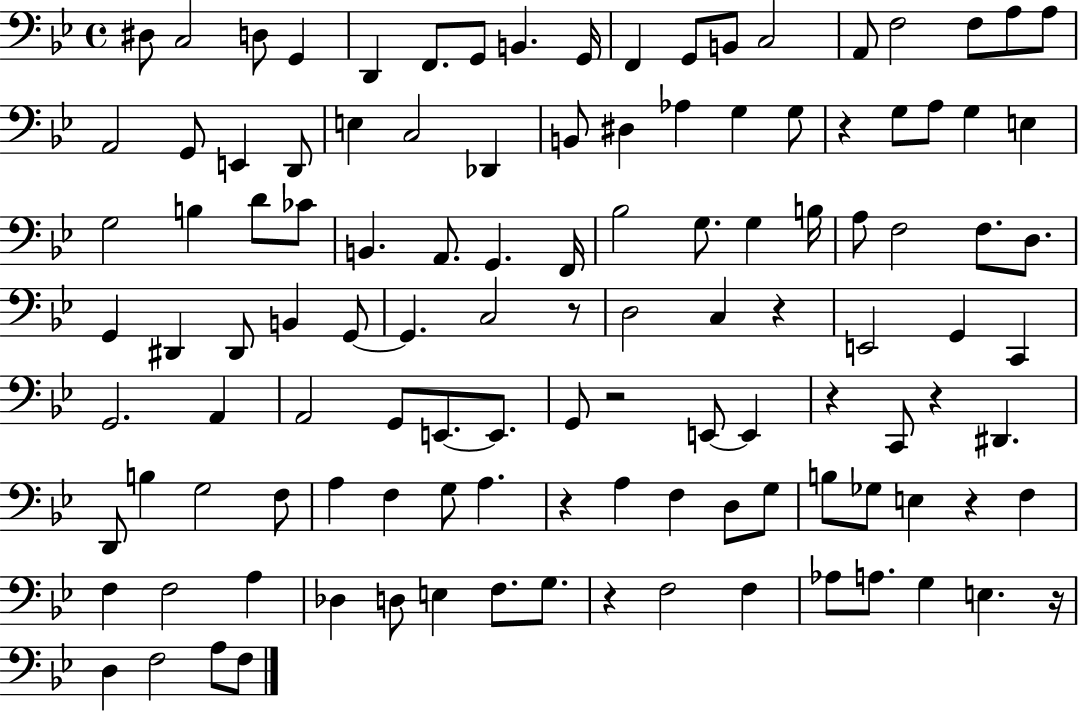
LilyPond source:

{
  \clef bass
  \time 4/4
  \defaultTimeSignature
  \key bes \major
  dis8 c2 d8 g,4 | d,4 f,8. g,8 b,4. g,16 | f,4 g,8 b,8 c2 | a,8 f2 f8 a8 a8 | \break a,2 g,8 e,4 d,8 | e4 c2 des,4 | b,8 dis4 aes4 g4 g8 | r4 g8 a8 g4 e4 | \break g2 b4 d'8 ces'8 | b,4. a,8. g,4. f,16 | bes2 g8. g4 b16 | a8 f2 f8. d8. | \break g,4 dis,4 dis,8 b,4 g,8~ | g,4. c2 r8 | d2 c4 r4 | e,2 g,4 c,4 | \break g,2. a,4 | a,2 g,8 e,8.~ e,8. | g,8 r2 e,8~ e,4 | r4 c,8 r4 dis,4. | \break d,8 b4 g2 f8 | a4 f4 g8 a4. | r4 a4 f4 d8 g8 | b8 ges8 e4 r4 f4 | \break f4 f2 a4 | des4 d8 e4 f8. g8. | r4 f2 f4 | aes8 a8. g4 e4. r16 | \break d4 f2 a8 f8 | \bar "|."
}